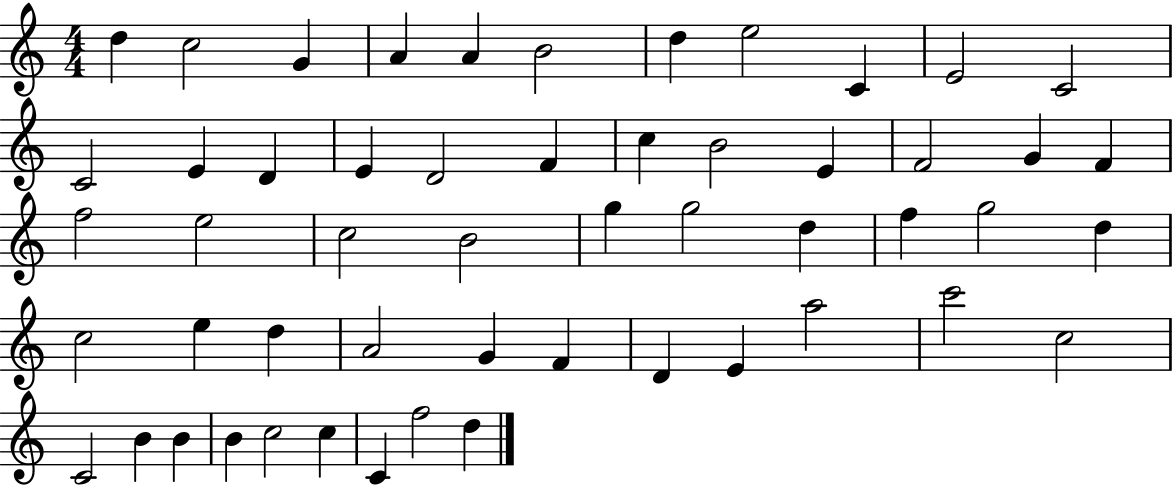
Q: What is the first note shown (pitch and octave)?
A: D5